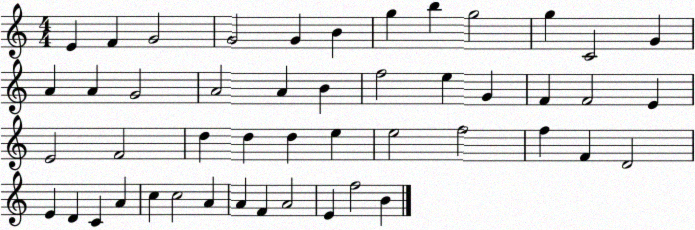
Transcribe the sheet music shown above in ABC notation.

X:1
T:
M:4/4
L:1/8
K:C
E2 F2 G4 | G4 G2 B2 | g2 b2 g4 | g2 C4 G2 |
A2 A2 G4 | A4 A2 B2 | f4 e2 G2 | F2 F4 E2 |
E4 F4 | d2 d2 d2 e2 | e4 f4 | f2 F2 D4 |
E2 D2 C2 A2 | c2 c4 A2 | A2 F2 A4 | E2 f4 B2 |]